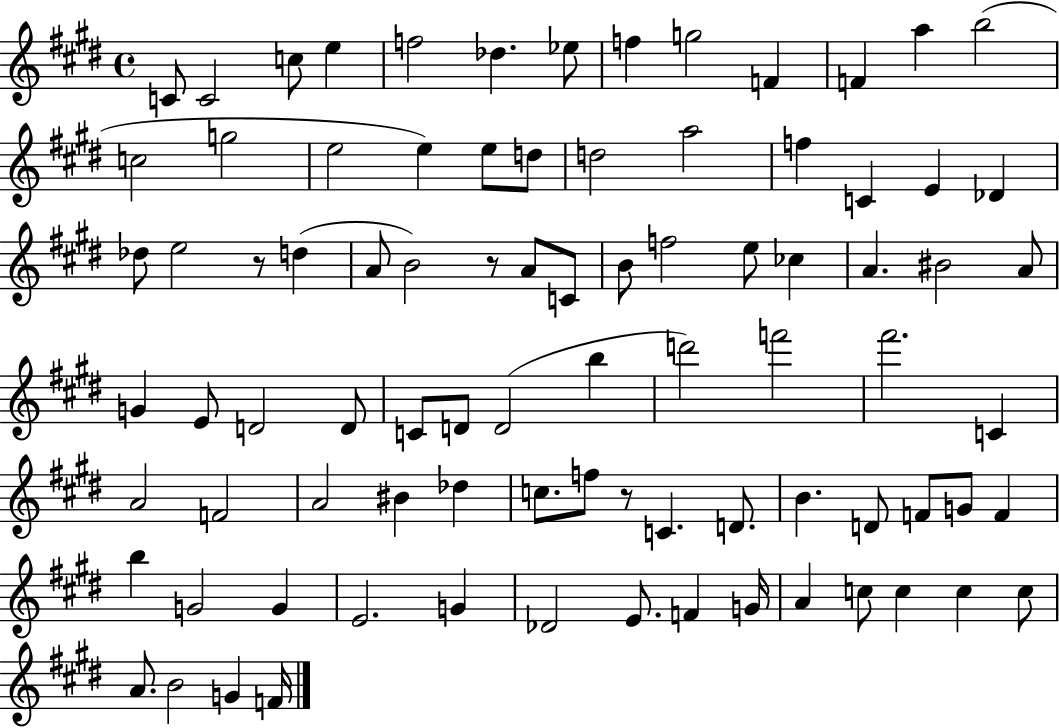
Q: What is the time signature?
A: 4/4